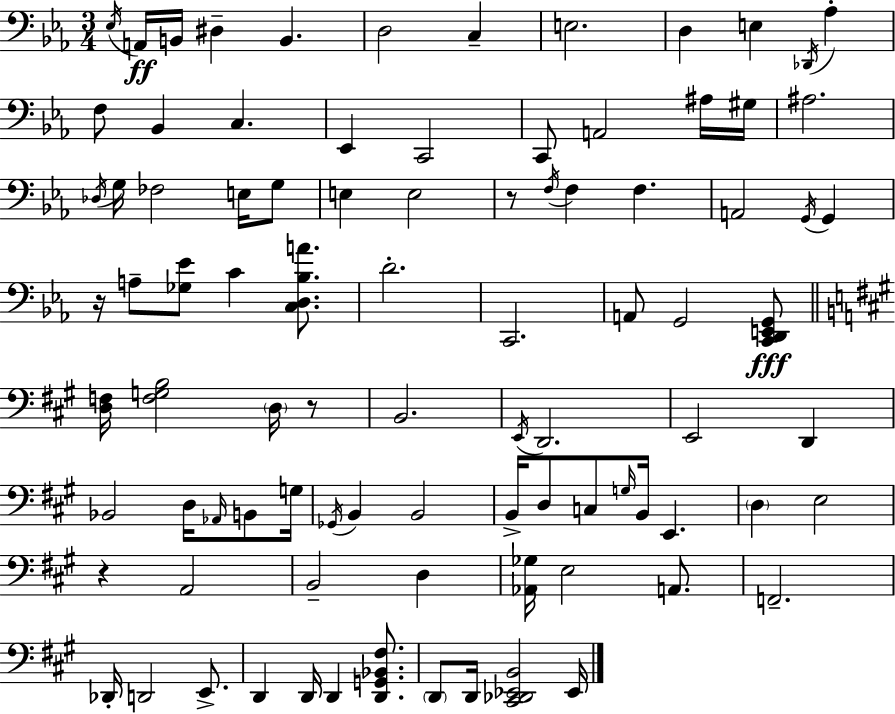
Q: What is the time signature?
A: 3/4